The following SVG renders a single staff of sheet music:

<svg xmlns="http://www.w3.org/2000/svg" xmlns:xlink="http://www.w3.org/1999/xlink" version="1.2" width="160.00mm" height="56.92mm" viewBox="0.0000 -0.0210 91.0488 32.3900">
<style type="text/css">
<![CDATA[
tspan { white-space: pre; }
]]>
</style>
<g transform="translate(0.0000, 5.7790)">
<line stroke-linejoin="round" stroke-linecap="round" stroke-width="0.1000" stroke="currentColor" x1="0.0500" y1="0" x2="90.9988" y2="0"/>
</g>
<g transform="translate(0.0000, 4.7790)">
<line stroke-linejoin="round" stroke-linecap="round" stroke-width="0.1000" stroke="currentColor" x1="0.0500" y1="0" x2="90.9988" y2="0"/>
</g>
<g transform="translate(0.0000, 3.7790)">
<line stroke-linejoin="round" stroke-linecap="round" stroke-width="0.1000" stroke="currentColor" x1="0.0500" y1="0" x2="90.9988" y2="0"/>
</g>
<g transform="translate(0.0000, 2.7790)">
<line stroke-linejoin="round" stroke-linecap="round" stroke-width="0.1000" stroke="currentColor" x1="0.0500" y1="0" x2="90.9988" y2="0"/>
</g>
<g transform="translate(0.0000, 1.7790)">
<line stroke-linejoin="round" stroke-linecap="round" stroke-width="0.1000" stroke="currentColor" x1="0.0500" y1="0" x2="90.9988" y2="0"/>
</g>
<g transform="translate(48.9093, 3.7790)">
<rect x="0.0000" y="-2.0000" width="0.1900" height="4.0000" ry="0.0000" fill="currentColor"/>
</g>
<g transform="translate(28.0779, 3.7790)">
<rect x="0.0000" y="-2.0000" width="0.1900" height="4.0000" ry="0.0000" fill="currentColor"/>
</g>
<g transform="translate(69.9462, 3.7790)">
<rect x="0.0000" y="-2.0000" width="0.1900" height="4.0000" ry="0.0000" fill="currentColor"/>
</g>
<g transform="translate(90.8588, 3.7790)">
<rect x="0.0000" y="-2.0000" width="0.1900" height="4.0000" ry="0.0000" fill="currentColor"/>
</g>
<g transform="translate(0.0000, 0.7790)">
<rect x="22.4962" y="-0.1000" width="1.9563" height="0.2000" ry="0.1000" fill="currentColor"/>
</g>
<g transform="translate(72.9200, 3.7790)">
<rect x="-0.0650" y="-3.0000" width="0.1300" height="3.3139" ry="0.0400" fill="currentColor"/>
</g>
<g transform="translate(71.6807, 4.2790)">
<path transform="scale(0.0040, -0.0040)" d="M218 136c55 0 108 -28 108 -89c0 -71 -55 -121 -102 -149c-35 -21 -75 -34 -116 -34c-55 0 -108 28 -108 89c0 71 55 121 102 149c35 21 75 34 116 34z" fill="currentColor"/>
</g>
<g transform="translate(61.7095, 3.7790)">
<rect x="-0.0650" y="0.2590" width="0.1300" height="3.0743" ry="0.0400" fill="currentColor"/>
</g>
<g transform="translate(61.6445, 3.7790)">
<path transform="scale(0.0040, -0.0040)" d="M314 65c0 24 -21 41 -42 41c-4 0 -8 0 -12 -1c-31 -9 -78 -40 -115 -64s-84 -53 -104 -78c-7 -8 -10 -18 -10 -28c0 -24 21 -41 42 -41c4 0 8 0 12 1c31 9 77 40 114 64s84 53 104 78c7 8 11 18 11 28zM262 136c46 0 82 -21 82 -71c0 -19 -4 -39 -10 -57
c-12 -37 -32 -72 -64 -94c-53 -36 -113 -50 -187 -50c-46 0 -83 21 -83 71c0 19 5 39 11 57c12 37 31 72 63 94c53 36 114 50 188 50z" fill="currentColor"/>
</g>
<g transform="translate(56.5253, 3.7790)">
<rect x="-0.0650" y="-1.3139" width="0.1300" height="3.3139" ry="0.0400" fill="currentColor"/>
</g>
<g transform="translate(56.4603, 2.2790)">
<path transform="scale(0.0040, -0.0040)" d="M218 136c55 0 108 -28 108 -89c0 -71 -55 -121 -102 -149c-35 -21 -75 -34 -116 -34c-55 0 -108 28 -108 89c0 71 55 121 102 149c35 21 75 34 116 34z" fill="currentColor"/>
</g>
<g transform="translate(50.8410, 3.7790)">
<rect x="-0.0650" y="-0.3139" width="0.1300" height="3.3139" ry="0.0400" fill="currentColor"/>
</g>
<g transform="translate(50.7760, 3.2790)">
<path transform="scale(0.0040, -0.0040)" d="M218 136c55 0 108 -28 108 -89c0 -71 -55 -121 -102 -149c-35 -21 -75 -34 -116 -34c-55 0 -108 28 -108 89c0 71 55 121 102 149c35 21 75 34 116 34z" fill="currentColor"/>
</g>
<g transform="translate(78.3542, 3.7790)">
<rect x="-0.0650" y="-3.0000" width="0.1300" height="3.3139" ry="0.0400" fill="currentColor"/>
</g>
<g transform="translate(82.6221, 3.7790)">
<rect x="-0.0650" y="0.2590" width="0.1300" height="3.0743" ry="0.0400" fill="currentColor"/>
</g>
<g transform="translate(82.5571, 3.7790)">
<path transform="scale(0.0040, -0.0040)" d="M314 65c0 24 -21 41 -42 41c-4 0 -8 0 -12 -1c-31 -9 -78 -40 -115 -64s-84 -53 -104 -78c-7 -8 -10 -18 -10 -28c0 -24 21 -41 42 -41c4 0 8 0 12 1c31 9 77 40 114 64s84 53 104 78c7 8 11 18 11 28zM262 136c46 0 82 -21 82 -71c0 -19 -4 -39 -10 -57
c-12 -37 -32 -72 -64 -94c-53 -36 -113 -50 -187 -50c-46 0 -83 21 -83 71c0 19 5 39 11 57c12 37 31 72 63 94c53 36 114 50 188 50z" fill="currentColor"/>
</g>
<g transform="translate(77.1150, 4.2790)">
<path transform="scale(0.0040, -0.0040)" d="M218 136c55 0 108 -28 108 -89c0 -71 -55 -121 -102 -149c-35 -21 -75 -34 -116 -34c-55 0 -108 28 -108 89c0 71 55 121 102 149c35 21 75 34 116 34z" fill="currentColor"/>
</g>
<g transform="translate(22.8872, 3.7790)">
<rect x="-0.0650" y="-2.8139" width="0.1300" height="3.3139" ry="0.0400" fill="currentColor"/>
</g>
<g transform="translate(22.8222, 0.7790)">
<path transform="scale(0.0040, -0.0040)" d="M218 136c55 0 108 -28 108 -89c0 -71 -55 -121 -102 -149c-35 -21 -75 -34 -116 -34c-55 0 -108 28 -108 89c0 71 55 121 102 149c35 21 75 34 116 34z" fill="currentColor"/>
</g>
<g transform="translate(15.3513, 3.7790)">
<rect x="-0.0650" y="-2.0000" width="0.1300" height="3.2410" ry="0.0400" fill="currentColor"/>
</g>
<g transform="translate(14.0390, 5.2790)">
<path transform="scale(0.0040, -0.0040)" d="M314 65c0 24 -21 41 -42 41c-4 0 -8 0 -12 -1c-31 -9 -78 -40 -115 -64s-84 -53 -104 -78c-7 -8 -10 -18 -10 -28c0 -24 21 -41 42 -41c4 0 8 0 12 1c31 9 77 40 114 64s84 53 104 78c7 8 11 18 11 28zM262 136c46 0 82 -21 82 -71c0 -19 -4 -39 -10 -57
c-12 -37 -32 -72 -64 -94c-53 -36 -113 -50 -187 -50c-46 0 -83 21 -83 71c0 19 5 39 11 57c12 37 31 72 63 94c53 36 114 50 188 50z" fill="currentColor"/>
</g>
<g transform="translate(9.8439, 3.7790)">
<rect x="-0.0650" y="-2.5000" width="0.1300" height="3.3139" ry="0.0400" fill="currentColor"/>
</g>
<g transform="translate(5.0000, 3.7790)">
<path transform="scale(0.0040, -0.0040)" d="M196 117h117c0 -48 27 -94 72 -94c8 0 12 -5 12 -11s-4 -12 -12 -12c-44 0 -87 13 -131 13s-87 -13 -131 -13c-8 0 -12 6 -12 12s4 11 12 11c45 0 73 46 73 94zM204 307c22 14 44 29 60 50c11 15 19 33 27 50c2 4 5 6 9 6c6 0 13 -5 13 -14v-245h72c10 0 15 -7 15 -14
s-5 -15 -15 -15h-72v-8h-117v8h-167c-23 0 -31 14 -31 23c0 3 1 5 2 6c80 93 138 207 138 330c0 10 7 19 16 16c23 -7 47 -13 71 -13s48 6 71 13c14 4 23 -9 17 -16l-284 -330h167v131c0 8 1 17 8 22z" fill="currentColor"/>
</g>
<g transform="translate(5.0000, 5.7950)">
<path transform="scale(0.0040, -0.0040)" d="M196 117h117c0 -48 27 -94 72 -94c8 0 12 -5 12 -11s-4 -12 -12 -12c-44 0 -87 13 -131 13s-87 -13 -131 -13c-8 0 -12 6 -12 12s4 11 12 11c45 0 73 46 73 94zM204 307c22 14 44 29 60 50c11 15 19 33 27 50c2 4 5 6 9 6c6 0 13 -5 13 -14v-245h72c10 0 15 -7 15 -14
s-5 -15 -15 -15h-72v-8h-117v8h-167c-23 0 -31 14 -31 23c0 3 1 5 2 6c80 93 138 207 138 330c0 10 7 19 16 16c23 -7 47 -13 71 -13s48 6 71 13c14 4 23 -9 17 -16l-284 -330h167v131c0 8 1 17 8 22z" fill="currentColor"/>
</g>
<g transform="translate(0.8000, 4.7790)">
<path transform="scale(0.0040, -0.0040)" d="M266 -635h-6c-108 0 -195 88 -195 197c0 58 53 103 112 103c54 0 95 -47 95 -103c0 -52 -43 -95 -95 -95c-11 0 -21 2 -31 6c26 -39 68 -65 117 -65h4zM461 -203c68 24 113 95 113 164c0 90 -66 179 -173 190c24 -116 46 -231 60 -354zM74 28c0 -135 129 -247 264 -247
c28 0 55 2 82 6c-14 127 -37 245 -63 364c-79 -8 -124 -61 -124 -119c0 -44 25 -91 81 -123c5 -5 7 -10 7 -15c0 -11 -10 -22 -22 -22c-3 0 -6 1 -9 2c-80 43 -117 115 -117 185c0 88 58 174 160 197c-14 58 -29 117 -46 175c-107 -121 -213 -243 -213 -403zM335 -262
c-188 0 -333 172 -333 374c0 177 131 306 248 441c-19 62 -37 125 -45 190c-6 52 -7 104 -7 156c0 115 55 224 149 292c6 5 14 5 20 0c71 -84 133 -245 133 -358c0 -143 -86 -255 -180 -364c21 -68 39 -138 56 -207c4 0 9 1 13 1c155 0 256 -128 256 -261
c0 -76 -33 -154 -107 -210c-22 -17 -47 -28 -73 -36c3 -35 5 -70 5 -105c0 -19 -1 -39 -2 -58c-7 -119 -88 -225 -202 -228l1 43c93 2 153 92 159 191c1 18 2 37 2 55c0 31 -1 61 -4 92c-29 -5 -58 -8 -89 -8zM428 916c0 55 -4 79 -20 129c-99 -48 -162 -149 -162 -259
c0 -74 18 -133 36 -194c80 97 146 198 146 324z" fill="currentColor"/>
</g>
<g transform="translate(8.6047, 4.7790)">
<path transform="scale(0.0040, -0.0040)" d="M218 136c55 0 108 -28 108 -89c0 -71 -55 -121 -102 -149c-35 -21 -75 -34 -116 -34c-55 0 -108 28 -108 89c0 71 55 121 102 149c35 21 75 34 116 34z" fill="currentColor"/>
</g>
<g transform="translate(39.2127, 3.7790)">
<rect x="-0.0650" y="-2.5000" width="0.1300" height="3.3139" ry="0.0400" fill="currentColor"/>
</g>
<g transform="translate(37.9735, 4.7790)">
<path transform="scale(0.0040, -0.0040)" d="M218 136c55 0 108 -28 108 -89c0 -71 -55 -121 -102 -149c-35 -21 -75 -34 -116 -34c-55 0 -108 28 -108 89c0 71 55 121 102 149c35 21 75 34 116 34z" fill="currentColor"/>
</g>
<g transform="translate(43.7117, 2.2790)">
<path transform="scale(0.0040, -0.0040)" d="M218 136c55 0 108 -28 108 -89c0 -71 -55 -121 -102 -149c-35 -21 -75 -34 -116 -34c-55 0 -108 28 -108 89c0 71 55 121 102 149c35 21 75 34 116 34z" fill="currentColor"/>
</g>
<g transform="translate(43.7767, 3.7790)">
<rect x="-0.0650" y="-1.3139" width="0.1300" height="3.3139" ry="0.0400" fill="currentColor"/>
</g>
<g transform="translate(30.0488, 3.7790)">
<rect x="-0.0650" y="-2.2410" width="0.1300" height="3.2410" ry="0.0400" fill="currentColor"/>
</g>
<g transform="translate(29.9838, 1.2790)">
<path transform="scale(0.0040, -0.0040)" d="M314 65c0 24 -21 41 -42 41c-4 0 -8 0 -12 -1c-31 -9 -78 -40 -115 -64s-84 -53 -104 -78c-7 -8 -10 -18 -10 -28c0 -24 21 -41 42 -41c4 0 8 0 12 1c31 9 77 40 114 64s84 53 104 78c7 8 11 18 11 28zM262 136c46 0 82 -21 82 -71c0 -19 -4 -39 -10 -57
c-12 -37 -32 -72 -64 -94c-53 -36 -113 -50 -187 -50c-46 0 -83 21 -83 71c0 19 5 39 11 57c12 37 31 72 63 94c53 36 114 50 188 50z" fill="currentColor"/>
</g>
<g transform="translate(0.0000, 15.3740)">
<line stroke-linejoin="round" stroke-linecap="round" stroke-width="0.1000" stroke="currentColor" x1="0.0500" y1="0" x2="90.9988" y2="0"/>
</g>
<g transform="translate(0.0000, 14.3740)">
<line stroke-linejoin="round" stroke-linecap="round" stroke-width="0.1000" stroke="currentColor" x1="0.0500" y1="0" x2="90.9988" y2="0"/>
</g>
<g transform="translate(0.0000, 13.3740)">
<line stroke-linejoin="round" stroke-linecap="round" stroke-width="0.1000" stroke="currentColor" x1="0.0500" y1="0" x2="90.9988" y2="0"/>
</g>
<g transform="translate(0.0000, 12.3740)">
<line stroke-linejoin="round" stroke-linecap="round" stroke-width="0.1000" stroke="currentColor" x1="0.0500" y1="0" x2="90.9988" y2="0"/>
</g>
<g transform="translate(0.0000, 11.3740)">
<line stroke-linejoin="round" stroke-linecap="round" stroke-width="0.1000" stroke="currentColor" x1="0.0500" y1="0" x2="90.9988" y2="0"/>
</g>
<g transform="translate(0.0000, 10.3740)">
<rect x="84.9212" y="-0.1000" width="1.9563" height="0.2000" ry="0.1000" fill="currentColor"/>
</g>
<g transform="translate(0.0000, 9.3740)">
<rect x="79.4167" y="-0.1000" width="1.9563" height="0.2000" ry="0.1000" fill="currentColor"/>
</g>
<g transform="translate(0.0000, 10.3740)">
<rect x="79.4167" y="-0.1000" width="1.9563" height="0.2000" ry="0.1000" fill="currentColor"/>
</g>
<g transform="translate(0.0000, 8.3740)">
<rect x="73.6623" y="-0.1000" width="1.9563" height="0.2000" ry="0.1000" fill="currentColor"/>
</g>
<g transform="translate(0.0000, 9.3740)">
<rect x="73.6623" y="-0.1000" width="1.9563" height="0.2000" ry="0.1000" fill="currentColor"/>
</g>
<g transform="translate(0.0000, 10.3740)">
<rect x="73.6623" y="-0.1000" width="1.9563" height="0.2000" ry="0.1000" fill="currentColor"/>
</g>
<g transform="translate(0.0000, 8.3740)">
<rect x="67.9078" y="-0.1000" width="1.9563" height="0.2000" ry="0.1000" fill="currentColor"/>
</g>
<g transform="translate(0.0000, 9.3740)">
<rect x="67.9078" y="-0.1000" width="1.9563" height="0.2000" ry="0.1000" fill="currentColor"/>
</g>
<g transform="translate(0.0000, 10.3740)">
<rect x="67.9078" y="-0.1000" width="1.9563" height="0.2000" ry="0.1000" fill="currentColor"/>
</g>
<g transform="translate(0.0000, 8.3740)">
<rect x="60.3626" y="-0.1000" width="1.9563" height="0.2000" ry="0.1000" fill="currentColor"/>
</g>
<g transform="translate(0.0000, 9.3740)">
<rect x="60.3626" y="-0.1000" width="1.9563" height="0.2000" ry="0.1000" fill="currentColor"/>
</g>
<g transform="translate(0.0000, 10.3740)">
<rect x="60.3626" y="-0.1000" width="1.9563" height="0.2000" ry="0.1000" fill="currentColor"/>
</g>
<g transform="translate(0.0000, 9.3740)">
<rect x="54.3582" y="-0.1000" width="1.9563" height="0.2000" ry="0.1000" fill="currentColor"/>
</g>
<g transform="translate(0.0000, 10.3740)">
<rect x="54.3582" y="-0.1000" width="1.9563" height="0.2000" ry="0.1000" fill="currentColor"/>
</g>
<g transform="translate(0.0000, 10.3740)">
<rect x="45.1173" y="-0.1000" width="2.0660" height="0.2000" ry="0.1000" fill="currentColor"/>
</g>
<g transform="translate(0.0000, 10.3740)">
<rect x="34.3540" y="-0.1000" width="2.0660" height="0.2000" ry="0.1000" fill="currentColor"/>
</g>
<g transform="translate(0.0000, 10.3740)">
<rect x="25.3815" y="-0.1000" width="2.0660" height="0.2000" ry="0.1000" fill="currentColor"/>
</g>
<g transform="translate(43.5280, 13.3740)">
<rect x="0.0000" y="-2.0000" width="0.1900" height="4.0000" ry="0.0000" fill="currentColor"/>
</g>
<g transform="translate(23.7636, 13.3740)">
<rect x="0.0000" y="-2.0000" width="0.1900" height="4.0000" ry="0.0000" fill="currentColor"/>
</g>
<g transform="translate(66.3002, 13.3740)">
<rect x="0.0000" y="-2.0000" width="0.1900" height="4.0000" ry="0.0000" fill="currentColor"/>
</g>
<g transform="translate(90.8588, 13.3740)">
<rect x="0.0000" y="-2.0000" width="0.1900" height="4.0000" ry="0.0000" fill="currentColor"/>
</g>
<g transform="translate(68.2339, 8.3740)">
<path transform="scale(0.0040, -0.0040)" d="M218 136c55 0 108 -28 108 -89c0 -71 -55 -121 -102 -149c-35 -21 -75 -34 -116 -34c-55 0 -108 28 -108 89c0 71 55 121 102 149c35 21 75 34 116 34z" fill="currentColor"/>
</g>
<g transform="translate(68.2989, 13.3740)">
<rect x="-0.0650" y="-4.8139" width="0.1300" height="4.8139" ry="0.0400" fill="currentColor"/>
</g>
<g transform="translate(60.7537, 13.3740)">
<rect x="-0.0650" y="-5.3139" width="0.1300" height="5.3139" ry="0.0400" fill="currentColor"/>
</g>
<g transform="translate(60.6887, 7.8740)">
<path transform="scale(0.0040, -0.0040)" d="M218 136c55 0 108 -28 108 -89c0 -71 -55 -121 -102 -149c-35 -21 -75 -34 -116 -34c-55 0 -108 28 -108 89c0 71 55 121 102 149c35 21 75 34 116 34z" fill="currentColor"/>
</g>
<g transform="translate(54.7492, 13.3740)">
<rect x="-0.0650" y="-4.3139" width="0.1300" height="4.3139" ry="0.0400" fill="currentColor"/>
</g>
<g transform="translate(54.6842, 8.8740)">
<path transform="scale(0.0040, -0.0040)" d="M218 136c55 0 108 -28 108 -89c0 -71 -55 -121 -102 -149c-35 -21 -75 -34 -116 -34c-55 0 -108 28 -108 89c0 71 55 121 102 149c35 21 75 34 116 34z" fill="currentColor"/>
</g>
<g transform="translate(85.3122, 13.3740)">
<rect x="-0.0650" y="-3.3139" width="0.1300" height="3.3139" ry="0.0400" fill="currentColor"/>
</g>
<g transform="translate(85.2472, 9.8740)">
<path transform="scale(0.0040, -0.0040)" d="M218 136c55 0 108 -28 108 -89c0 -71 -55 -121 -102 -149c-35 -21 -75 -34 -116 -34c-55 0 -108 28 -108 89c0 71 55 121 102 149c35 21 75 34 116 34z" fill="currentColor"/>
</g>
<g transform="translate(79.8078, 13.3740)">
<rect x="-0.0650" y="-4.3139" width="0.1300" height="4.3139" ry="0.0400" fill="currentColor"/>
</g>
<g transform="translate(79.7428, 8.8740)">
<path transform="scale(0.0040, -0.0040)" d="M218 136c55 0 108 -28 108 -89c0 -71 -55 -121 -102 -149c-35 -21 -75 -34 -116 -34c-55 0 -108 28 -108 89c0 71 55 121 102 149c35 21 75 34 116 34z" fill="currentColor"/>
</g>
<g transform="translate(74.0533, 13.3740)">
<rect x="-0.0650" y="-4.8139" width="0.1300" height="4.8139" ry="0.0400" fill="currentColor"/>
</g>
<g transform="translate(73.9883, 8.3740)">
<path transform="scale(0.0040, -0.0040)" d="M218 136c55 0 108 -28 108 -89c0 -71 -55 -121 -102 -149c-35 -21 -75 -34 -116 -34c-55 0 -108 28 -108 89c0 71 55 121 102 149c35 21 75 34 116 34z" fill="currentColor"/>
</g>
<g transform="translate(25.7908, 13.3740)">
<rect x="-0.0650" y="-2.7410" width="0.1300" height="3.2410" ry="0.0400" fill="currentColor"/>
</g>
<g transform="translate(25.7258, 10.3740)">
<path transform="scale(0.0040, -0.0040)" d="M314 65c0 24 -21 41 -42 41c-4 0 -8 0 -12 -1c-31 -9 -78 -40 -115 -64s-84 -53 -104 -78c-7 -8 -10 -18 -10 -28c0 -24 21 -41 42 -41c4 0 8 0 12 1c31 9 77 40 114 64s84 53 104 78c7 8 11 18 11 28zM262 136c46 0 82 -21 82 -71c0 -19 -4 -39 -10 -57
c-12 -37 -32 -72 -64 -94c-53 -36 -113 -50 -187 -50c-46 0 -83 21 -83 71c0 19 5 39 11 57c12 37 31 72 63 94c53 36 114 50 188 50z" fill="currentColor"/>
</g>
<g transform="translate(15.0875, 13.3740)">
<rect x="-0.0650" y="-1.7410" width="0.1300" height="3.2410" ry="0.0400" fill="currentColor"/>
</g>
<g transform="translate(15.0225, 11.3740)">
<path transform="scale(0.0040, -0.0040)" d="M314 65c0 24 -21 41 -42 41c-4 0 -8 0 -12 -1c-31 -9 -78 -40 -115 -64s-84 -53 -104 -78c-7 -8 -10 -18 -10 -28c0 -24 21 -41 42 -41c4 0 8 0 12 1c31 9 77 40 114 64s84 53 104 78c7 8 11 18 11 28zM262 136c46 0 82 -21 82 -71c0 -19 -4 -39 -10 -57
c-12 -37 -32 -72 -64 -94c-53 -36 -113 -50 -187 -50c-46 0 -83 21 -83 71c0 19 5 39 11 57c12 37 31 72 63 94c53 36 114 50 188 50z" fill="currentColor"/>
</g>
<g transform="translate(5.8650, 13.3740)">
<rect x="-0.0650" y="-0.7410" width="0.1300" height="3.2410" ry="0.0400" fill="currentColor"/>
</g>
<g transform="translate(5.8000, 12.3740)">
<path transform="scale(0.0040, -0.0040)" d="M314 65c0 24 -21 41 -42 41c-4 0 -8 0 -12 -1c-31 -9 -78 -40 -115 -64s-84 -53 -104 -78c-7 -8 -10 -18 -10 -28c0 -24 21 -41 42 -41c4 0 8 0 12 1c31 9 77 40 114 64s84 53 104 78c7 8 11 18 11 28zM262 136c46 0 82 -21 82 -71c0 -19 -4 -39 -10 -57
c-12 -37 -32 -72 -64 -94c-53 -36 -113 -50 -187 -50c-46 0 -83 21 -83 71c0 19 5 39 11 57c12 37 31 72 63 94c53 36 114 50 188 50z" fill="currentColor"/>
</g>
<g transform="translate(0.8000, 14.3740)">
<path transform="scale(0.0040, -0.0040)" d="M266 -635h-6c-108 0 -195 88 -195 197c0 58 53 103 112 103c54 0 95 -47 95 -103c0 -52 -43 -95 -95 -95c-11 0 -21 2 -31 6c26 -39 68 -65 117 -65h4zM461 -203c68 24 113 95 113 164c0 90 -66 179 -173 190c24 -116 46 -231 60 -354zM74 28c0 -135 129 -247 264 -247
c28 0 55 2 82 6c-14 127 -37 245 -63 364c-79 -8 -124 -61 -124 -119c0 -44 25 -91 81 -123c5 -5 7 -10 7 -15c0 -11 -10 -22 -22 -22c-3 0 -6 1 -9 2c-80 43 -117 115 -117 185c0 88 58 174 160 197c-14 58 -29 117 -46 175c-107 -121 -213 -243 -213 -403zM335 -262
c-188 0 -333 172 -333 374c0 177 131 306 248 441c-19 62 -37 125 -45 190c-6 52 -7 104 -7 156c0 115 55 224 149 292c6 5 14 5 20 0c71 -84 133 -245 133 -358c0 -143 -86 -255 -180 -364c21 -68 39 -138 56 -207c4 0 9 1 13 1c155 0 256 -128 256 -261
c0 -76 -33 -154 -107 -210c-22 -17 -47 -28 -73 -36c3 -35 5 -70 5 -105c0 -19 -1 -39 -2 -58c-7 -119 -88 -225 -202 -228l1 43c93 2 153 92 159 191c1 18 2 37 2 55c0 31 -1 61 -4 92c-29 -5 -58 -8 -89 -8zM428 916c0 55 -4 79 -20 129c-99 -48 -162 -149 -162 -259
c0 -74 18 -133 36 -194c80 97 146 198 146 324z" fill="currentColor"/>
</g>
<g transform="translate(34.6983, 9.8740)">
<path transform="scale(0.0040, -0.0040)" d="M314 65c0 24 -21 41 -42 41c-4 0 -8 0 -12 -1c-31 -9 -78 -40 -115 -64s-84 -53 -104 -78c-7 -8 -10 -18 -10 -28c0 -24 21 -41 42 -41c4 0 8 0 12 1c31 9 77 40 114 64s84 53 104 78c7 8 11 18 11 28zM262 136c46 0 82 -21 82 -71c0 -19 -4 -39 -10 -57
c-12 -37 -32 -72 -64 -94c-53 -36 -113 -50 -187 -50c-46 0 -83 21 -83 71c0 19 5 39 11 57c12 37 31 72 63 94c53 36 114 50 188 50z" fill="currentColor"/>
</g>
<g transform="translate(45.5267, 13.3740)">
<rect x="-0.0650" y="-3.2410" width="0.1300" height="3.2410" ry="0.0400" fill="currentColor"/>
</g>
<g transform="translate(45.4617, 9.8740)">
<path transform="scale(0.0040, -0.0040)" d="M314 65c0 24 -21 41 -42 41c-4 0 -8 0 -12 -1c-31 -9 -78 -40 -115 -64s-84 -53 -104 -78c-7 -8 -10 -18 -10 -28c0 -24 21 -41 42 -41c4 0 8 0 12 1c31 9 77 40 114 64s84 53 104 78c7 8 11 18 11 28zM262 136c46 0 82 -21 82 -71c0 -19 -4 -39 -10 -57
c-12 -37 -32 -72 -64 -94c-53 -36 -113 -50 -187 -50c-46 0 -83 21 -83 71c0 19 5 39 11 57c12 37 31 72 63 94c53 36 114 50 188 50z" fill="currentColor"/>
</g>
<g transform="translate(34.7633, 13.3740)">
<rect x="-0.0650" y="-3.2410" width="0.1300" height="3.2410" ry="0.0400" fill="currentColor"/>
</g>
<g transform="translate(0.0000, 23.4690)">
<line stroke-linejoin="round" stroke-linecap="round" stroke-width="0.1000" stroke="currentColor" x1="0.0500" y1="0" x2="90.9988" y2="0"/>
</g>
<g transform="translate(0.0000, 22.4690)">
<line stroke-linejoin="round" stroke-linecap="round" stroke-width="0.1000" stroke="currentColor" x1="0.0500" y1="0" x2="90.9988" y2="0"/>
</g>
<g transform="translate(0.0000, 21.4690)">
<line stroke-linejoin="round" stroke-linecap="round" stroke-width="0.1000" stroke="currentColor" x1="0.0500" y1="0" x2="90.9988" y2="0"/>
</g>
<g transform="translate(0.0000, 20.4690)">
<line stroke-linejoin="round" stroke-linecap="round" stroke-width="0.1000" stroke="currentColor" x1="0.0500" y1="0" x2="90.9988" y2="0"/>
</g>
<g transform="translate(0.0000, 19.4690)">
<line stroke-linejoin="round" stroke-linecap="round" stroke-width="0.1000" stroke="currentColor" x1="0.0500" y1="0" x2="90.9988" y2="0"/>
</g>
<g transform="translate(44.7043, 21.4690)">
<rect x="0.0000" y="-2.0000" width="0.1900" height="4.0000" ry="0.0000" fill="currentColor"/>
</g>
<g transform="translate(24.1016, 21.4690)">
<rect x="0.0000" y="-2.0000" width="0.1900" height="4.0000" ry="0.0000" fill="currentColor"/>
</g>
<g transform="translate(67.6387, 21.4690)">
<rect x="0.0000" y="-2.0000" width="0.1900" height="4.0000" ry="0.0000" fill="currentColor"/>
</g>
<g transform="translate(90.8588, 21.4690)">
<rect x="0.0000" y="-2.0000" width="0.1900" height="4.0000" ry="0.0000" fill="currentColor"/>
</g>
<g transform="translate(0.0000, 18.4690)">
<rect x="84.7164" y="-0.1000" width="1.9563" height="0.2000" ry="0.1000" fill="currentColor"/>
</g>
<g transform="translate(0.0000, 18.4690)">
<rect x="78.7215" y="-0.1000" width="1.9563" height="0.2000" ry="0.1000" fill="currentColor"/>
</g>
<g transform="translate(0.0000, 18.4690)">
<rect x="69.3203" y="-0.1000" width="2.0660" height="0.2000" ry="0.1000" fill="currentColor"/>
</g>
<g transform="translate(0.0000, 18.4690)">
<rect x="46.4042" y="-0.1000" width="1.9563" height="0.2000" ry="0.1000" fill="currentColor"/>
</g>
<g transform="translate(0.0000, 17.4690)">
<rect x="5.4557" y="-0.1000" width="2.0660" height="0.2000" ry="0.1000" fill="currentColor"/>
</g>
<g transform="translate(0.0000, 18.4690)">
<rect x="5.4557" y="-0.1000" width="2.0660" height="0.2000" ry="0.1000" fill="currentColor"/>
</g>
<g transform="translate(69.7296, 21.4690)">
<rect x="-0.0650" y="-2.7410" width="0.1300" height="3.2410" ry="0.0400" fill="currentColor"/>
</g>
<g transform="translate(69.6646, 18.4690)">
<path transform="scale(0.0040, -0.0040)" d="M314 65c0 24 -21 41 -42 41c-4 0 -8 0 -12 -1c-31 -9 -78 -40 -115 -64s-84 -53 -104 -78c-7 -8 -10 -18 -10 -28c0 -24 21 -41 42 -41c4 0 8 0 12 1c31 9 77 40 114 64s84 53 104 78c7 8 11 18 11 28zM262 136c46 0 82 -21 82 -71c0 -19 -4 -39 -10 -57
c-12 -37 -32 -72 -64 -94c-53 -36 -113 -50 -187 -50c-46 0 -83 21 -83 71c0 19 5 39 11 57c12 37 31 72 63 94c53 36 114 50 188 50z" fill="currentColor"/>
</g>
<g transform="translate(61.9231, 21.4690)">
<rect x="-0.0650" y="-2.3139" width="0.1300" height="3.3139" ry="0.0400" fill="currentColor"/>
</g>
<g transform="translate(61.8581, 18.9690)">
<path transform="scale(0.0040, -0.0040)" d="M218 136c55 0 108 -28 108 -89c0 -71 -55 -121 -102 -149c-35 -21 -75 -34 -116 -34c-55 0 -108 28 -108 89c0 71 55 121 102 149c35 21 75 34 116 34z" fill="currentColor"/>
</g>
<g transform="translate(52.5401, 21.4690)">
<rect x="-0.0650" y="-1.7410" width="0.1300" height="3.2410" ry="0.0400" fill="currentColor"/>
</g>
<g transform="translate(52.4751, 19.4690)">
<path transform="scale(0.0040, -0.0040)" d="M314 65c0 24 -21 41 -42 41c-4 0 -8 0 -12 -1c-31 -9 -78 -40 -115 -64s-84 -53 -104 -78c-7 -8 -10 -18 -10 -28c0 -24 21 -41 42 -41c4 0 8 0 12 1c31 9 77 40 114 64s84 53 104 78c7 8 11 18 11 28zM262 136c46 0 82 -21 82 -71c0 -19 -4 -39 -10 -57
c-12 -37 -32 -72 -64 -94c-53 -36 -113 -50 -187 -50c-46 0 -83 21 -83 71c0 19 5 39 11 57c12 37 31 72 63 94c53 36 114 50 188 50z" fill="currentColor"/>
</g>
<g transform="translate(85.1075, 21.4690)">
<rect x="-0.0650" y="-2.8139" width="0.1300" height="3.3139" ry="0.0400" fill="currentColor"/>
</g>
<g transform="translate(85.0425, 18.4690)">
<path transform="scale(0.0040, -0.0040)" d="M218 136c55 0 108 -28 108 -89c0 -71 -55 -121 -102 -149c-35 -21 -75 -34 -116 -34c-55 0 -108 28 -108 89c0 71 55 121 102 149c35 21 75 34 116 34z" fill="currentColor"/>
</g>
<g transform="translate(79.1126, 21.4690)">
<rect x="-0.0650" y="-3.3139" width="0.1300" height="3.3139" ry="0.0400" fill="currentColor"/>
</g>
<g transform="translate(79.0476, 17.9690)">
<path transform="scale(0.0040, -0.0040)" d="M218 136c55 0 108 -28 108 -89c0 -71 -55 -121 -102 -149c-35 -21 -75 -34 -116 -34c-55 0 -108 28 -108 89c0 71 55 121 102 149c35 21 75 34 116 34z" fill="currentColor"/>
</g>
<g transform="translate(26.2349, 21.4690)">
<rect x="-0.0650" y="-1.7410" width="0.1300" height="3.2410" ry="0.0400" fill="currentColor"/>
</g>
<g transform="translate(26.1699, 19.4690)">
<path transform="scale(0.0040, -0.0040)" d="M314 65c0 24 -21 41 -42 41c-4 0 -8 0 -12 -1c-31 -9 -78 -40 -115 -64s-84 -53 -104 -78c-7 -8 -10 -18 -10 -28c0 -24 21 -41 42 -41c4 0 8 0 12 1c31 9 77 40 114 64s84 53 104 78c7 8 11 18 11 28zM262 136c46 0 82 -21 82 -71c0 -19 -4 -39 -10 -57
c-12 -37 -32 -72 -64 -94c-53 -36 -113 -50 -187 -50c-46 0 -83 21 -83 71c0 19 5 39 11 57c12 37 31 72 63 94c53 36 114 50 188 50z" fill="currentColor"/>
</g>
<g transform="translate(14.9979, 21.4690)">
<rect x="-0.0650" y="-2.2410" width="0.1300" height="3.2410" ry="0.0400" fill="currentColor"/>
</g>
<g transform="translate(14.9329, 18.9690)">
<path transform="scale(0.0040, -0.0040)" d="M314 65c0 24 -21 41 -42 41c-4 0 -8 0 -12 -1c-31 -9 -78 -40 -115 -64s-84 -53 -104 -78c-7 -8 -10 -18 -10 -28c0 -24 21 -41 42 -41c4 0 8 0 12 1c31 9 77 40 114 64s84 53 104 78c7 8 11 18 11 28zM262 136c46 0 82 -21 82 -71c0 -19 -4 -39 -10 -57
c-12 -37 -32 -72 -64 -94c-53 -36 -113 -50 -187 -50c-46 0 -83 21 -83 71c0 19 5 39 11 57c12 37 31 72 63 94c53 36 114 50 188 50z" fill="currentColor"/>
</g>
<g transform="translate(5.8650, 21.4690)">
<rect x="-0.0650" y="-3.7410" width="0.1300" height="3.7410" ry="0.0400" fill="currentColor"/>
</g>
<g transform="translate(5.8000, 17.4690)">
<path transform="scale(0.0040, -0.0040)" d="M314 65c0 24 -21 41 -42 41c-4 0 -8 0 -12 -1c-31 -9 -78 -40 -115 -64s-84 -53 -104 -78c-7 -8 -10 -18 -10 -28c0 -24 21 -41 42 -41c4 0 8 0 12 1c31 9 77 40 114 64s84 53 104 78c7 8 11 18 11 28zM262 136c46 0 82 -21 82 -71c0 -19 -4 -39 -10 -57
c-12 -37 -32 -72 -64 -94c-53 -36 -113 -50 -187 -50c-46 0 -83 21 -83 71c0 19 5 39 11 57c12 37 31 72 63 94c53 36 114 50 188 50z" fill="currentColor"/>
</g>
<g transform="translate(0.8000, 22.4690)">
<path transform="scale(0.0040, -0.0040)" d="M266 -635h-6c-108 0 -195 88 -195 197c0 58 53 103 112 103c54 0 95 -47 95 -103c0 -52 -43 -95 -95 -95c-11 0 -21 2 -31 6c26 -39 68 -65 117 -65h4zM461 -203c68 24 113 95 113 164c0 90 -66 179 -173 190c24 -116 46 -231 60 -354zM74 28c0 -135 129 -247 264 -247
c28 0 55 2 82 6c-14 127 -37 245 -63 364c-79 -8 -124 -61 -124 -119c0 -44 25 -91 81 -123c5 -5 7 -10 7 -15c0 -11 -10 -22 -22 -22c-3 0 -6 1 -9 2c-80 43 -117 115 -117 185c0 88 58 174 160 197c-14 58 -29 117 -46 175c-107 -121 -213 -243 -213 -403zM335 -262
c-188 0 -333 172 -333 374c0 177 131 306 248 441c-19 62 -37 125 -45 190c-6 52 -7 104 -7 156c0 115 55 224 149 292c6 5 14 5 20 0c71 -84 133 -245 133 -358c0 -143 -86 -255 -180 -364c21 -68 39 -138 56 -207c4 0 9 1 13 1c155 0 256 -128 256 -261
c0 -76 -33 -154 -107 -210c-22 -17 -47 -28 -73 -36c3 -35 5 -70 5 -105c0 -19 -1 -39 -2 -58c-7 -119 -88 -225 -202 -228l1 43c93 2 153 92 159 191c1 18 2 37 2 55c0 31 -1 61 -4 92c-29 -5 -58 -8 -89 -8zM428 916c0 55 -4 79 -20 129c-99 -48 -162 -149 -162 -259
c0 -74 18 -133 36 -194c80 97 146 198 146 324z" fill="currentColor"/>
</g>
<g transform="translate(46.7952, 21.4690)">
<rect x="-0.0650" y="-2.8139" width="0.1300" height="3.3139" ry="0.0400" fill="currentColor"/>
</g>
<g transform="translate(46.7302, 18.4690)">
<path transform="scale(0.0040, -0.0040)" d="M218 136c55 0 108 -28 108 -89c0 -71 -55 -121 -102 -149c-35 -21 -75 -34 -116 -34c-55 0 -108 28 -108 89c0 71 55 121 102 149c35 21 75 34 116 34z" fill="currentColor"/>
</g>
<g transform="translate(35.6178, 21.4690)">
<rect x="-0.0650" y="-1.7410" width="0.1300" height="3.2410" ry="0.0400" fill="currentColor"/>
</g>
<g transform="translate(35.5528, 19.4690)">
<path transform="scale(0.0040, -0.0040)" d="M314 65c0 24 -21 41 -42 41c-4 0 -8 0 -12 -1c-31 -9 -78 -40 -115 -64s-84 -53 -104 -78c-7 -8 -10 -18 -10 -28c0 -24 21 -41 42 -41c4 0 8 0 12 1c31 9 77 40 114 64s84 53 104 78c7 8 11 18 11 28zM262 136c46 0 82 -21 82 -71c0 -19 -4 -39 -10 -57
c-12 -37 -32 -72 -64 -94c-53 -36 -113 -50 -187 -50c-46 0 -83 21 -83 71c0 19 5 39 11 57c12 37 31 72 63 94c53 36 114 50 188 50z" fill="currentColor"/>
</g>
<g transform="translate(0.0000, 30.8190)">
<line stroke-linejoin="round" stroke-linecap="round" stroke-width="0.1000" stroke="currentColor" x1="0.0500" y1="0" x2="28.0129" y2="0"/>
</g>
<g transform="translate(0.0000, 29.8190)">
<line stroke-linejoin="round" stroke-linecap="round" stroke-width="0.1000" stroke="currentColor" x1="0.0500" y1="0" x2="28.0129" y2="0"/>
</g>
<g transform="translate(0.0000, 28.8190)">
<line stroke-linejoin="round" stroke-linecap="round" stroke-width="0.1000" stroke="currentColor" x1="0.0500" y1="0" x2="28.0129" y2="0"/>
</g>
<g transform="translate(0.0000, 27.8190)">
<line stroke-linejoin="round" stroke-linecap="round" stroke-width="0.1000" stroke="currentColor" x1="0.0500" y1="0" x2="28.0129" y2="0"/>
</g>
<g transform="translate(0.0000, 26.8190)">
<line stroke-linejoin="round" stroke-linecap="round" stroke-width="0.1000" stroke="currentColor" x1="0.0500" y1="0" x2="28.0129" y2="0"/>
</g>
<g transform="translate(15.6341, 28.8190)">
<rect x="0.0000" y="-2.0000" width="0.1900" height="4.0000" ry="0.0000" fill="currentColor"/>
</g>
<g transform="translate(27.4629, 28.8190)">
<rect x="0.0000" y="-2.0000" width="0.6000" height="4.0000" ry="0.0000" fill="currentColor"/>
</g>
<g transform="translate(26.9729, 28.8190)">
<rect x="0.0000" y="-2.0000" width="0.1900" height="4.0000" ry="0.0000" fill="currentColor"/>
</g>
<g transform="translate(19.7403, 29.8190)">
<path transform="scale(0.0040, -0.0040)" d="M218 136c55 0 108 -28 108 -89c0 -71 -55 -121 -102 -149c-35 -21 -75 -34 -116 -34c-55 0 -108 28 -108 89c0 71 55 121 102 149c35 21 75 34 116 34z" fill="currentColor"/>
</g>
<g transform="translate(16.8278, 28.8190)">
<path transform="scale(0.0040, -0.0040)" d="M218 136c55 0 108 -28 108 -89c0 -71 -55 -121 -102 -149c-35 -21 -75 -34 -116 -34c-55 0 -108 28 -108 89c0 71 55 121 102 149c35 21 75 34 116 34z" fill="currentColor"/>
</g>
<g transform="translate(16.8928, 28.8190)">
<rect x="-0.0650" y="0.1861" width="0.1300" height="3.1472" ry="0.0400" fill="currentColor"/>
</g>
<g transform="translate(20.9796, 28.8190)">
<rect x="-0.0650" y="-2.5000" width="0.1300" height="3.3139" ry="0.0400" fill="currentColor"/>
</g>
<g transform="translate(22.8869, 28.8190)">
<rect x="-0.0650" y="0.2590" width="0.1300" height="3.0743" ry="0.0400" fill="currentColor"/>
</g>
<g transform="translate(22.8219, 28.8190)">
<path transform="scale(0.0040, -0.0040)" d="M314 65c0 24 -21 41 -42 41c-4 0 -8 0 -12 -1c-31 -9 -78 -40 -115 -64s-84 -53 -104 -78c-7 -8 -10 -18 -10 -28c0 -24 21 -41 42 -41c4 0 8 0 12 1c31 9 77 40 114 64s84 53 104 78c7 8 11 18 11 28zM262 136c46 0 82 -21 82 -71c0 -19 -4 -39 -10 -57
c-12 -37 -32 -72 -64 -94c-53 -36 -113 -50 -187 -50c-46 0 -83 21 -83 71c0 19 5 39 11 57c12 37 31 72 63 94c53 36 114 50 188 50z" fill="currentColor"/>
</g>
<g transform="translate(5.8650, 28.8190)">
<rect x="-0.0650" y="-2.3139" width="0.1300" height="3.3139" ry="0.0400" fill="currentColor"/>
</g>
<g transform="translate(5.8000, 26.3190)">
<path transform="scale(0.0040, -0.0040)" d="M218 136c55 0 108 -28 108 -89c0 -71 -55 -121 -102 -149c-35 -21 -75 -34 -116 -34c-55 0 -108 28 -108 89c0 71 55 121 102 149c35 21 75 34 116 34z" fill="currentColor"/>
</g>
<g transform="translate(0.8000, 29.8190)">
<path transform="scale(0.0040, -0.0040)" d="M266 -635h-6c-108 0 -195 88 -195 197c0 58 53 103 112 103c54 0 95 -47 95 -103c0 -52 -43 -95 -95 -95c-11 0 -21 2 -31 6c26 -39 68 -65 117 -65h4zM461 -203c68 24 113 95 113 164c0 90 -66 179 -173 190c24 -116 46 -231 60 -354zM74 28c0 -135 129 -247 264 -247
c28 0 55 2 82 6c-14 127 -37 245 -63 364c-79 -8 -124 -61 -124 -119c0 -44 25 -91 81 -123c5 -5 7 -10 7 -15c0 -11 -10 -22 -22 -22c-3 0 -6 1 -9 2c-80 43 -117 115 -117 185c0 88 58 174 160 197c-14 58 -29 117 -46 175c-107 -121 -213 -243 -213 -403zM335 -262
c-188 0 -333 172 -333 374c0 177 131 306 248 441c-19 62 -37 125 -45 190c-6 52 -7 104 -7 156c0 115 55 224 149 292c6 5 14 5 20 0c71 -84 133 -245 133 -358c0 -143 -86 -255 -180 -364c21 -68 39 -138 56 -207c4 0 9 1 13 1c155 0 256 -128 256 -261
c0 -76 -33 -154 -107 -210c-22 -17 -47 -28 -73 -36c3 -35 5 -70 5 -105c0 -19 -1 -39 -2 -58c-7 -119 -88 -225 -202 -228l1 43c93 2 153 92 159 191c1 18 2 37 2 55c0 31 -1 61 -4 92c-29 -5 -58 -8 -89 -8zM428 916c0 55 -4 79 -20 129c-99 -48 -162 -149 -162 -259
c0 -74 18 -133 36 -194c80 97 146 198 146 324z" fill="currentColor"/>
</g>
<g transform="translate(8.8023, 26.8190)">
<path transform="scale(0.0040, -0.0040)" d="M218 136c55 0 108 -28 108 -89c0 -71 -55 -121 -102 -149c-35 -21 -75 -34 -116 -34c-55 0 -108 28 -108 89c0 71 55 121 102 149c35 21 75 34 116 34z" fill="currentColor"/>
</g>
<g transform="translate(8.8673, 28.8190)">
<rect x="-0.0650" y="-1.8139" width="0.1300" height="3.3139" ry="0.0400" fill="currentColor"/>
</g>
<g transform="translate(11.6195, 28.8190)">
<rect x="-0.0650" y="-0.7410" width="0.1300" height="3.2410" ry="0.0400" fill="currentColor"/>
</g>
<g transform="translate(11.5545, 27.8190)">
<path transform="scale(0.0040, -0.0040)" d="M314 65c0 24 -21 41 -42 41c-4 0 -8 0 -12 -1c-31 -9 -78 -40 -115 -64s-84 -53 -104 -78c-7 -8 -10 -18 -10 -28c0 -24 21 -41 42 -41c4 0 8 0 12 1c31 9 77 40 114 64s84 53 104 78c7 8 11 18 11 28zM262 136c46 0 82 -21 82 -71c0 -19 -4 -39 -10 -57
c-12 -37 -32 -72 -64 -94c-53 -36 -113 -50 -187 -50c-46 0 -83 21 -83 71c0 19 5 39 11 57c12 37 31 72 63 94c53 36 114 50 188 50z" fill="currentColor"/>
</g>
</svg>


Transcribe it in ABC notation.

X:1
T:
M:4/4
L:1/8
K:C
G2 F4 a2 | g4 G2 e2 | c2 e2 B4 | A2 A2 B4 |
d4 f4 | a4 b4 | b4 d'2 f'2 | e'2 e'2 d'2 b2 |
c'4 g4 | f4 f4 | a2 f4 g2 | a4 b2 a2 |
g2 f2 d4 | B2 G2 B4 |]